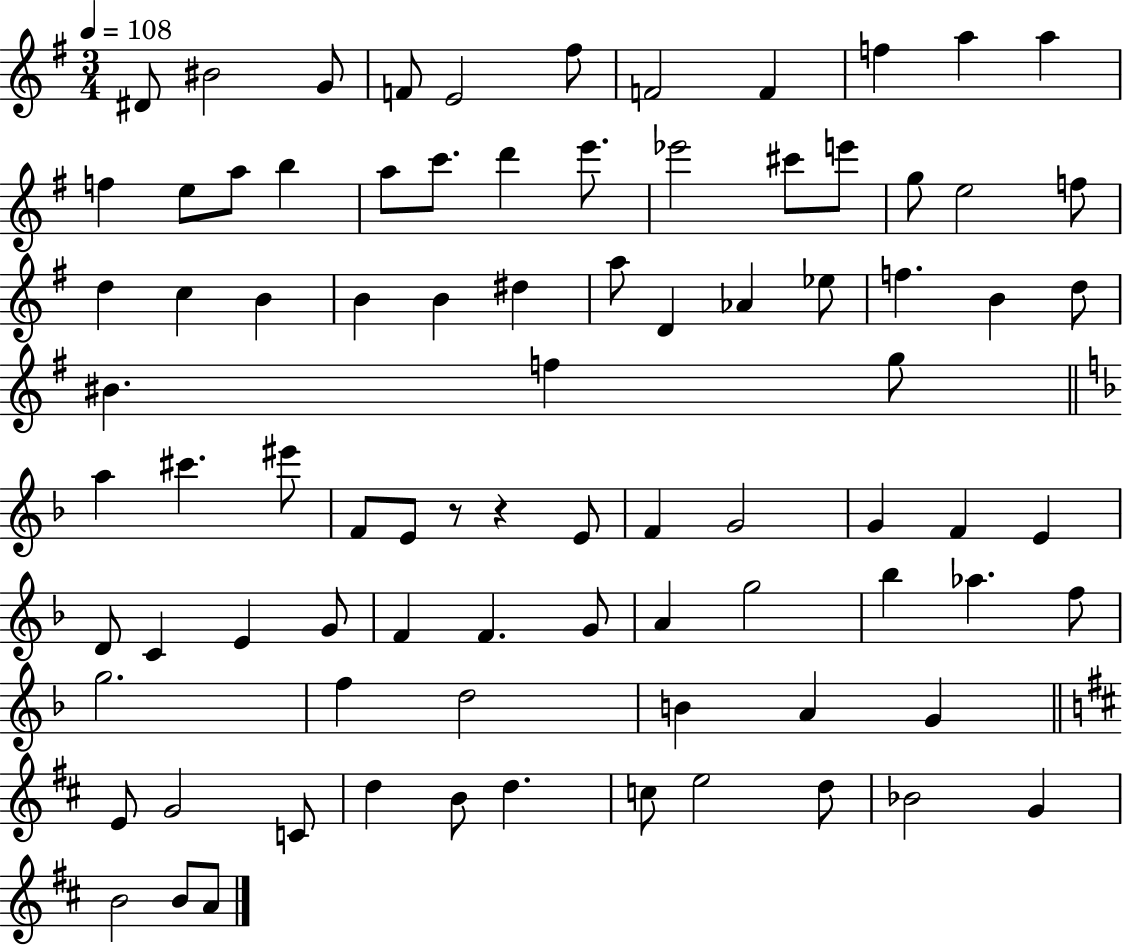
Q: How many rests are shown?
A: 2